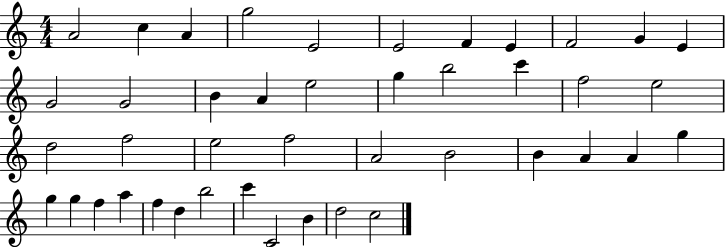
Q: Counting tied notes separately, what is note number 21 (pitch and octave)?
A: E5